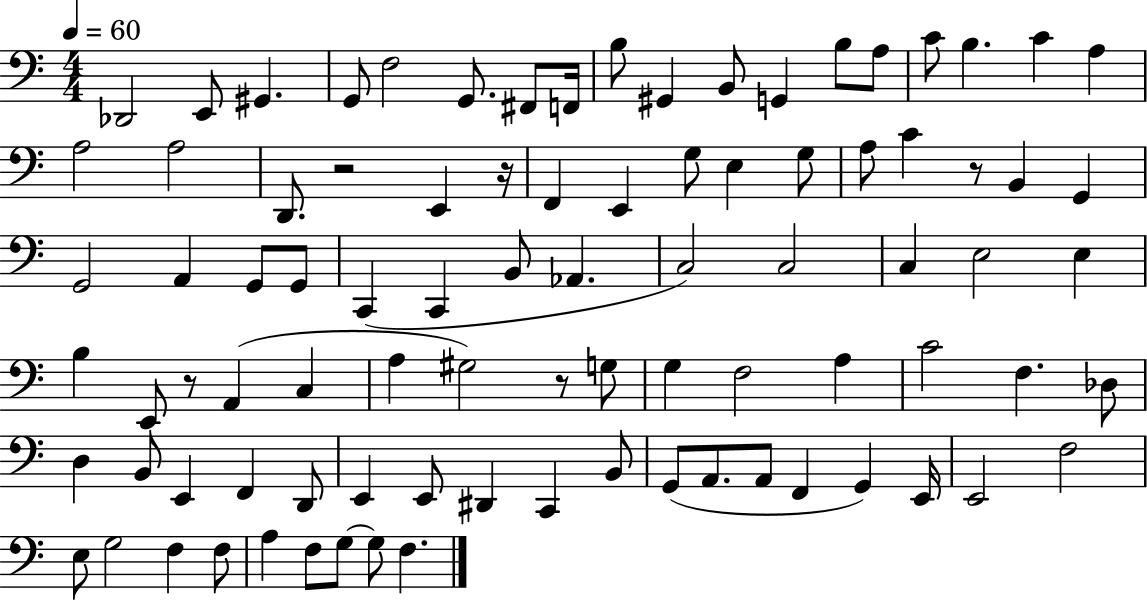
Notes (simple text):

Db2/h E2/e G#2/q. G2/e F3/h G2/e. F#2/e F2/s B3/e G#2/q B2/e G2/q B3/e A3/e C4/e B3/q. C4/q A3/q A3/h A3/h D2/e. R/h E2/q R/s F2/q E2/q G3/e E3/q G3/e A3/e C4/q R/e B2/q G2/q G2/h A2/q G2/e G2/e C2/q C2/q B2/e Ab2/q. C3/h C3/h C3/q E3/h E3/q B3/q E2/e R/e A2/q C3/q A3/q G#3/h R/e G3/e G3/q F3/h A3/q C4/h F3/q. Db3/e D3/q B2/e E2/q F2/q D2/e E2/q E2/e D#2/q C2/q B2/e G2/e A2/e. A2/e F2/q G2/q E2/s E2/h F3/h E3/e G3/h F3/q F3/e A3/q F3/e G3/e G3/e F3/q.